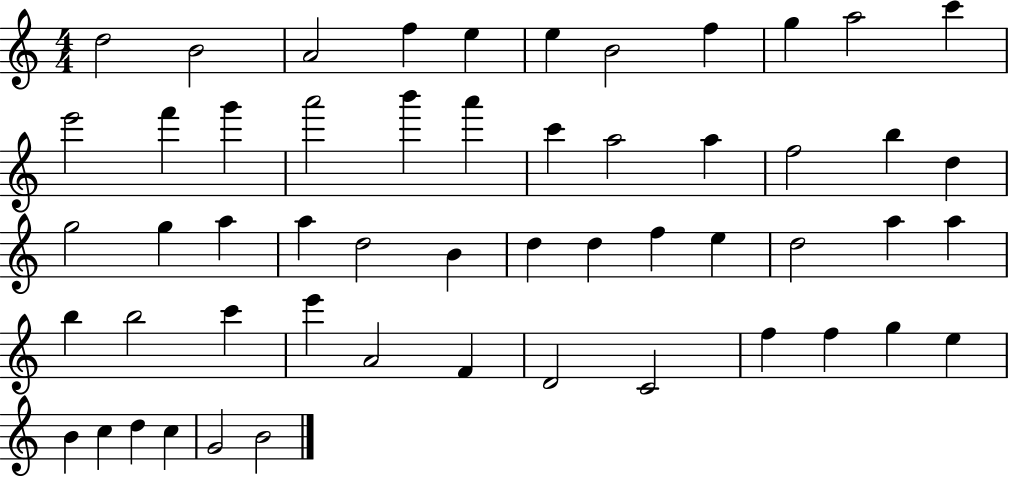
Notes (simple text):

D5/h B4/h A4/h F5/q E5/q E5/q B4/h F5/q G5/q A5/h C6/q E6/h F6/q G6/q A6/h B6/q A6/q C6/q A5/h A5/q F5/h B5/q D5/q G5/h G5/q A5/q A5/q D5/h B4/q D5/q D5/q F5/q E5/q D5/h A5/q A5/q B5/q B5/h C6/q E6/q A4/h F4/q D4/h C4/h F5/q F5/q G5/q E5/q B4/q C5/q D5/q C5/q G4/h B4/h